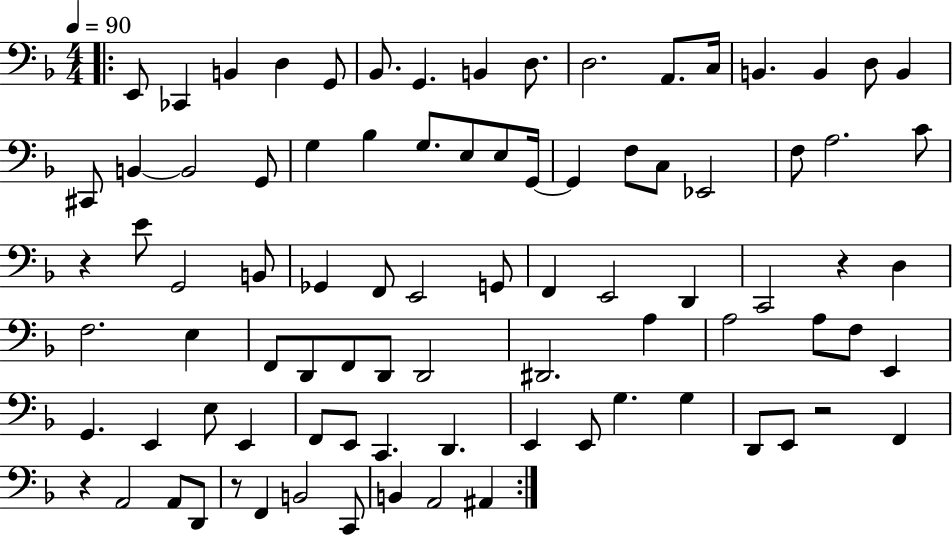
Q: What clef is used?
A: bass